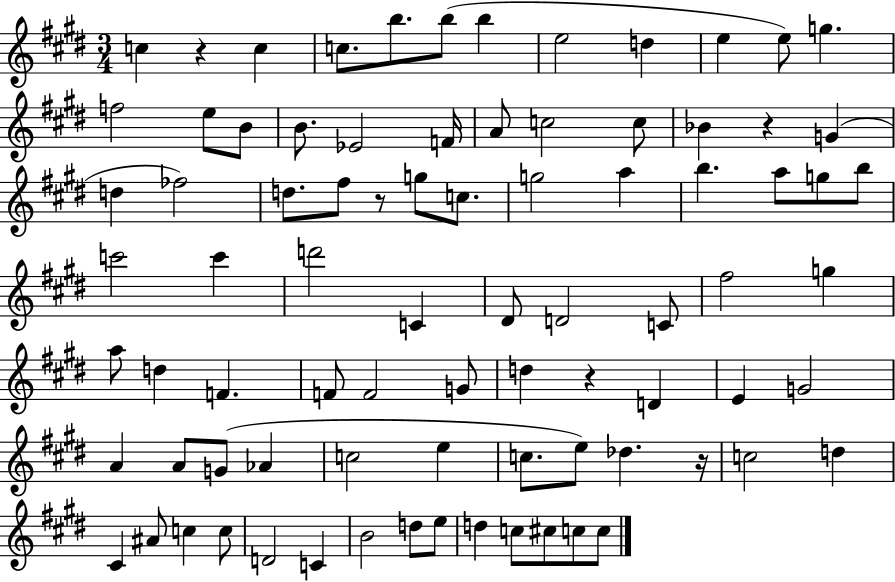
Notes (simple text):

C5/q R/q C5/q C5/e. B5/e. B5/e B5/q E5/h D5/q E5/q E5/e G5/q. F5/h E5/e B4/e B4/e. Eb4/h F4/s A4/e C5/h C5/e Bb4/q R/q G4/q D5/q Fb5/h D5/e. F#5/e R/e G5/e C5/e. G5/h A5/q B5/q. A5/e G5/e B5/e C6/h C6/q D6/h C4/q D#4/e D4/h C4/e F#5/h G5/q A5/e D5/q F4/q. F4/e F4/h G4/e D5/q R/q D4/q E4/q G4/h A4/q A4/e G4/e Ab4/q C5/h E5/q C5/e. E5/e Db5/q. R/s C5/h D5/q C#4/q A#4/e C5/q C5/e D4/h C4/q B4/h D5/e E5/e D5/q C5/e C#5/e C5/e C5/e